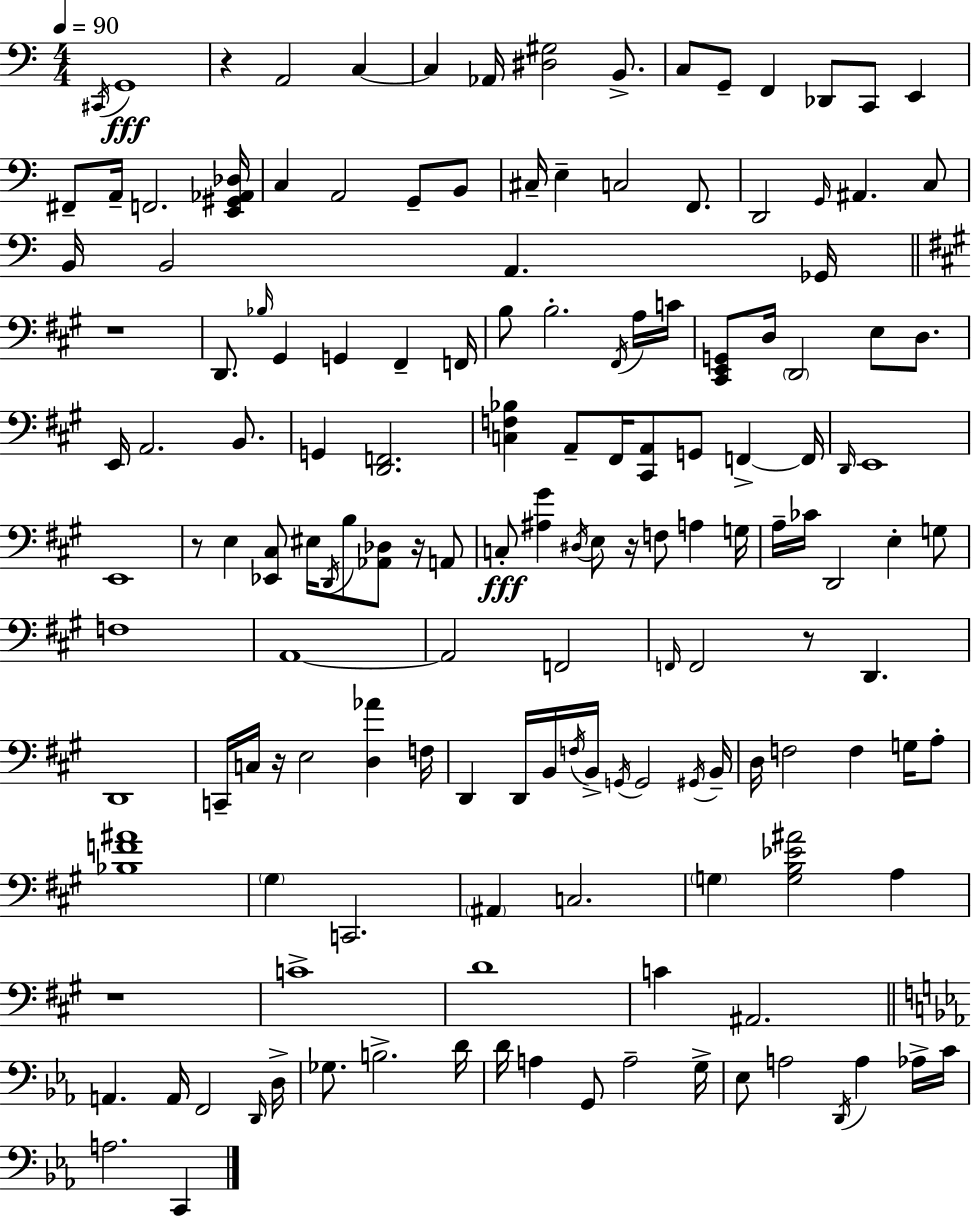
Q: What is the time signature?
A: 4/4